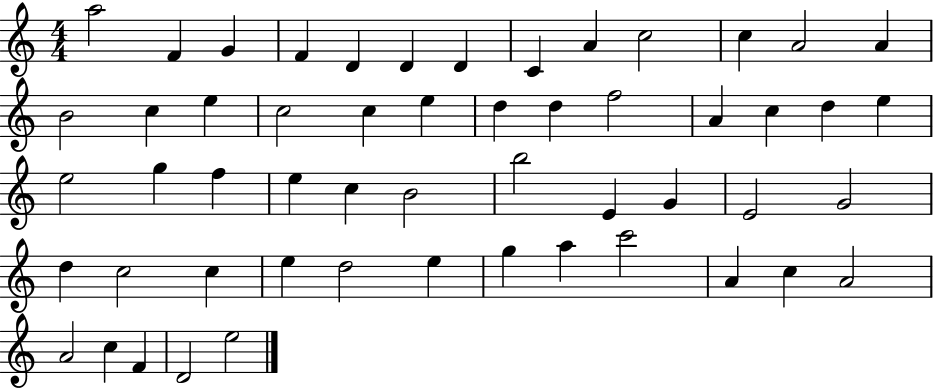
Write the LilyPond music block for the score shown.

{
  \clef treble
  \numericTimeSignature
  \time 4/4
  \key c \major
  a''2 f'4 g'4 | f'4 d'4 d'4 d'4 | c'4 a'4 c''2 | c''4 a'2 a'4 | \break b'2 c''4 e''4 | c''2 c''4 e''4 | d''4 d''4 f''2 | a'4 c''4 d''4 e''4 | \break e''2 g''4 f''4 | e''4 c''4 b'2 | b''2 e'4 g'4 | e'2 g'2 | \break d''4 c''2 c''4 | e''4 d''2 e''4 | g''4 a''4 c'''2 | a'4 c''4 a'2 | \break a'2 c''4 f'4 | d'2 e''2 | \bar "|."
}